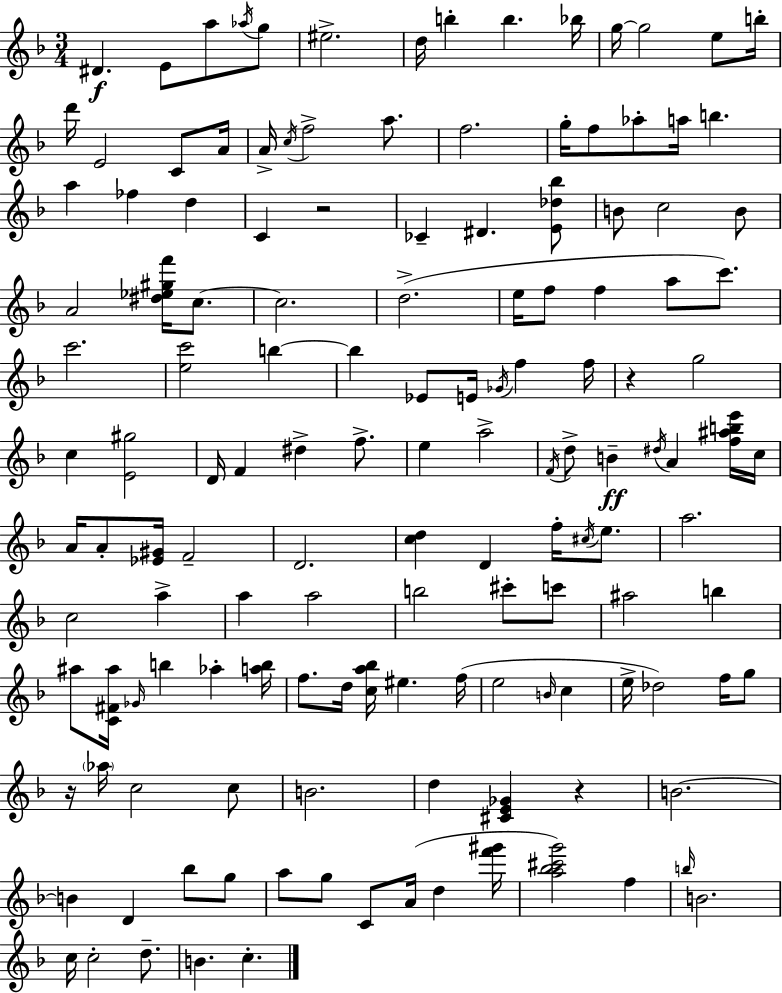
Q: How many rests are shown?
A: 4